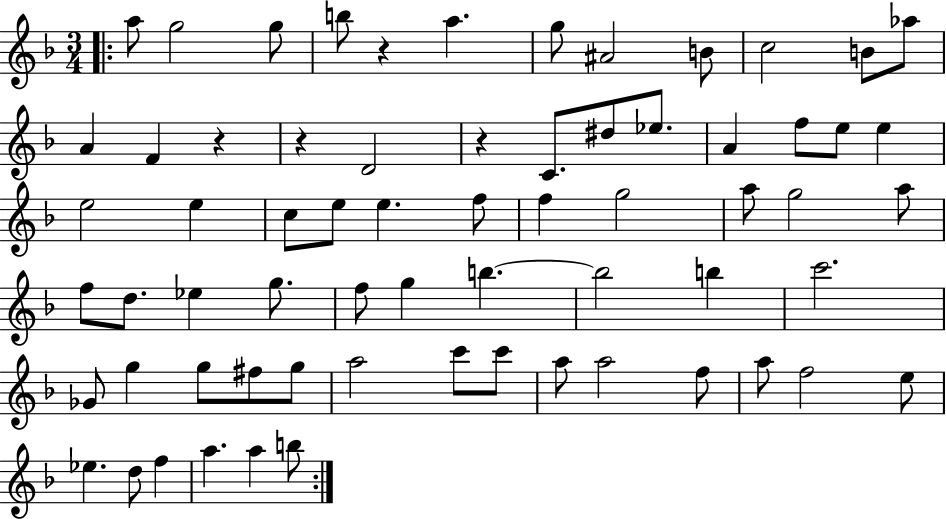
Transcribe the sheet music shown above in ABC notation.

X:1
T:
M:3/4
L:1/8
K:F
|: a g4 g | =b z2 a3 | g ^A4 =B | c4 =B _a |
A2 F2 z2 | z2 D4 | z2 C3/2 ^d _e3/2 | A2 f e e2 |
e4 e2 | c e e3 f | f2 g4 | a g4 a |
f d3/2 _e2 g3/2 | f g2 =b3- | =b4 =b2 | c'6 |
_G =g2 =g ^f =g | a4 c' c' | a a4 f | a f4 e |
_e3 d f2 | a3 a2 =b :|